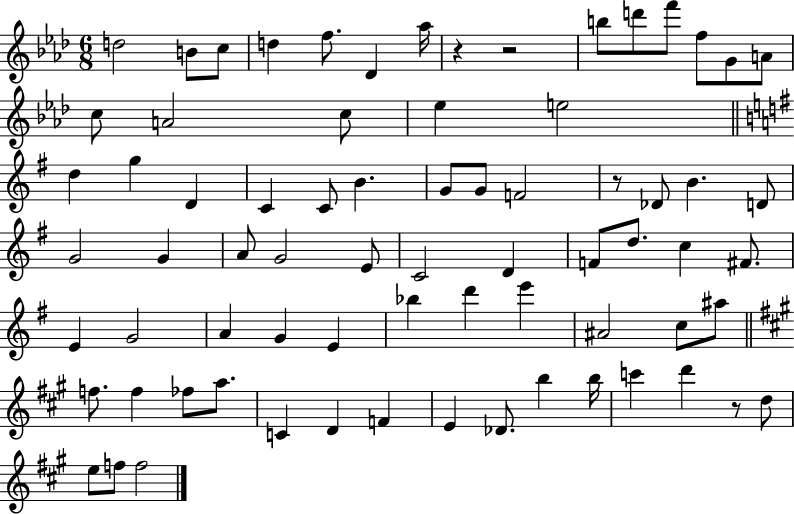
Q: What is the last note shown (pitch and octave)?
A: F5